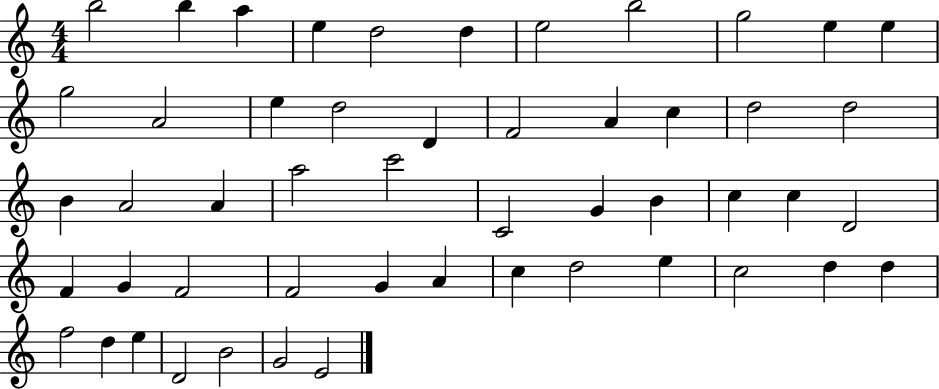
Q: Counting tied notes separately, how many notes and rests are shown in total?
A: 51